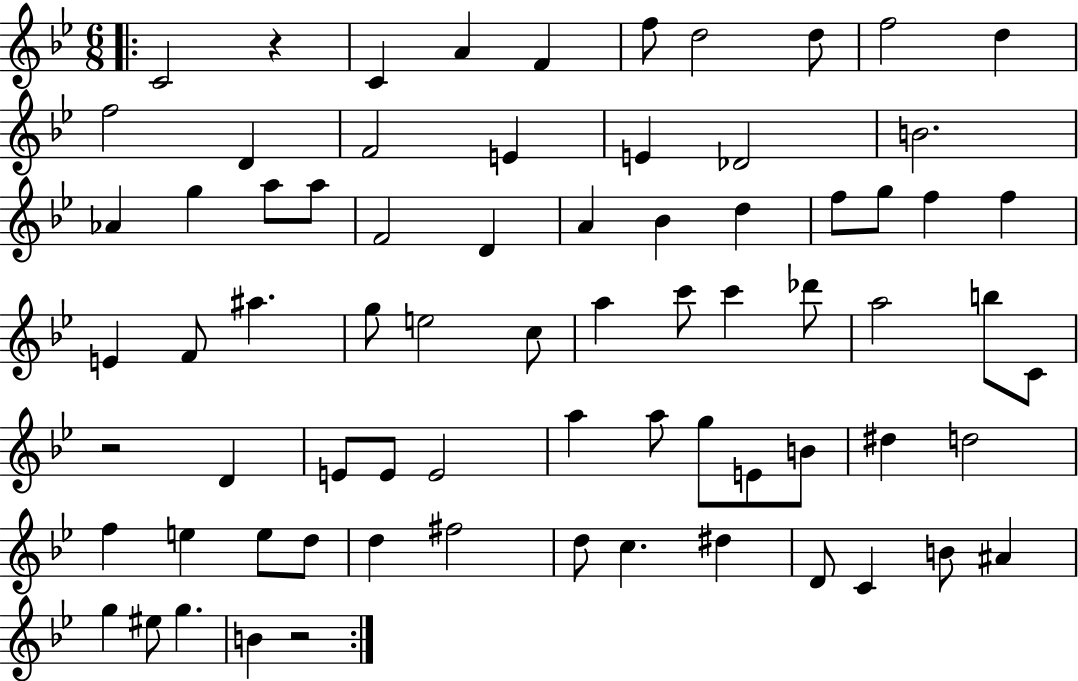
{
  \clef treble
  \numericTimeSignature
  \time 6/8
  \key bes \major
  \repeat volta 2 { \bar ".|:" c'2 r4 | c'4 a'4 f'4 | f''8 d''2 d''8 | f''2 d''4 | \break f''2 d'4 | f'2 e'4 | e'4 des'2 | b'2. | \break aes'4 g''4 a''8 a''8 | f'2 d'4 | a'4 bes'4 d''4 | f''8 g''8 f''4 f''4 | \break e'4 f'8 ais''4. | g''8 e''2 c''8 | a''4 c'''8 c'''4 des'''8 | a''2 b''8 c'8 | \break r2 d'4 | e'8 e'8 e'2 | a''4 a''8 g''8 e'8 b'8 | dis''4 d''2 | \break f''4 e''4 e''8 d''8 | d''4 fis''2 | d''8 c''4. dis''4 | d'8 c'4 b'8 ais'4 | \break g''4 eis''8 g''4. | b'4 r2 | }
}